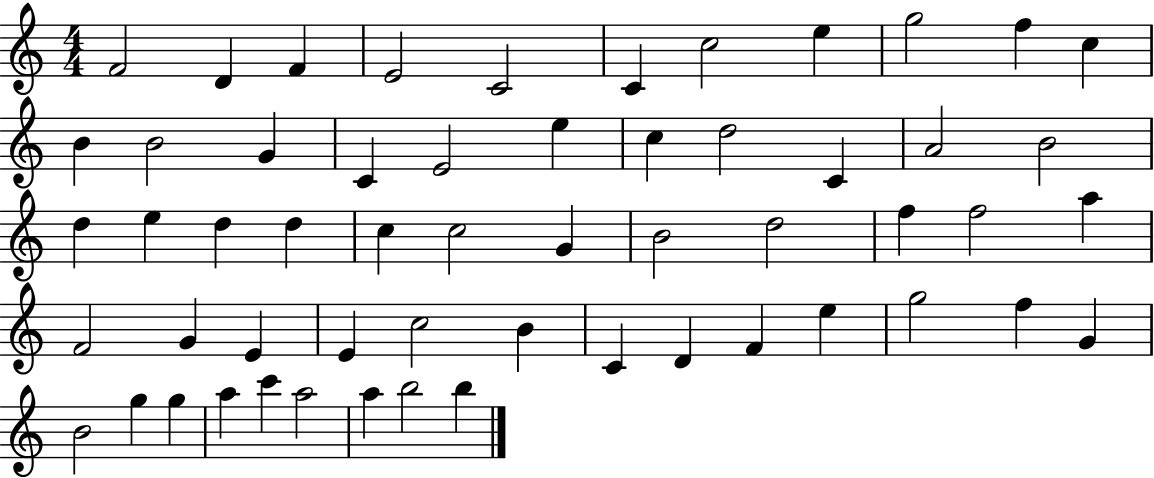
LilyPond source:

{
  \clef treble
  \numericTimeSignature
  \time 4/4
  \key c \major
  f'2 d'4 f'4 | e'2 c'2 | c'4 c''2 e''4 | g''2 f''4 c''4 | \break b'4 b'2 g'4 | c'4 e'2 e''4 | c''4 d''2 c'4 | a'2 b'2 | \break d''4 e''4 d''4 d''4 | c''4 c''2 g'4 | b'2 d''2 | f''4 f''2 a''4 | \break f'2 g'4 e'4 | e'4 c''2 b'4 | c'4 d'4 f'4 e''4 | g''2 f''4 g'4 | \break b'2 g''4 g''4 | a''4 c'''4 a''2 | a''4 b''2 b''4 | \bar "|."
}